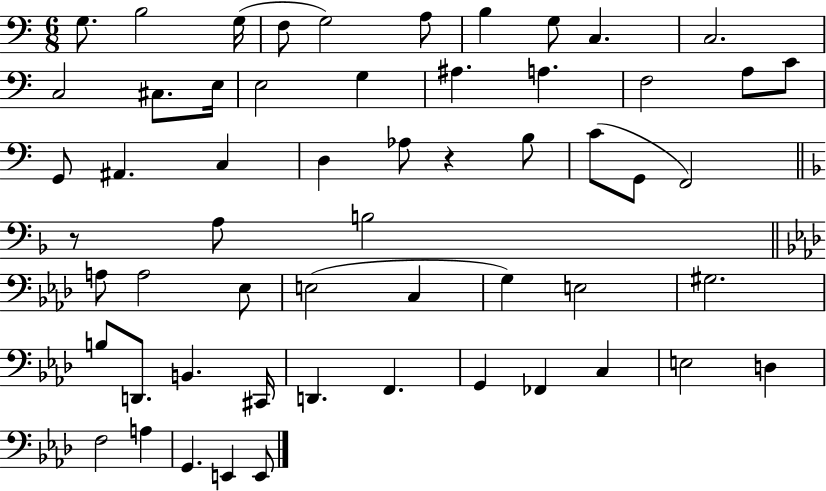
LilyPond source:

{
  \clef bass
  \numericTimeSignature
  \time 6/8
  \key c \major
  g8. b2 g16( | f8 g2) a8 | b4 g8 c4. | c2. | \break c2 cis8. e16 | e2 g4 | ais4. a4. | f2 a8 c'8 | \break g,8 ais,4. c4 | d4 aes8 r4 b8 | c'8( g,8 f,2) | \bar "||" \break \key d \minor r8 a8 b2 | \bar "||" \break \key f \minor a8 a2 ees8 | e2( c4 | g4) e2 | gis2. | \break b8 d,8. b,4. cis,16 | d,4. f,4. | g,4 fes,4 c4 | e2 d4 | \break f2 a4 | g,4. e,4 e,8 | \bar "|."
}